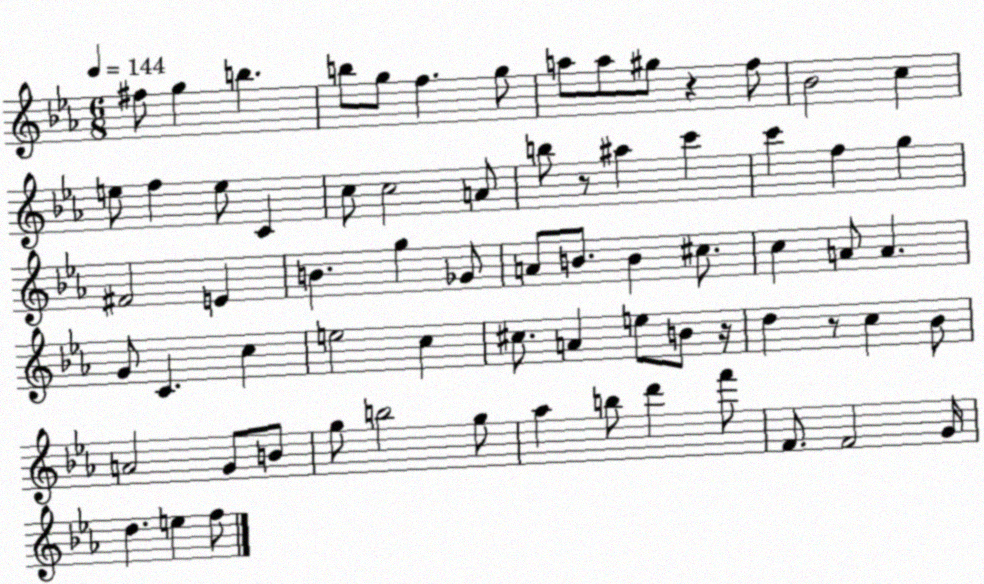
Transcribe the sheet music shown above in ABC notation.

X:1
T:
M:6/8
L:1/8
Q:1/4=144
K:Eb
^f g2 =b3 | =b g f3 g | =a =a ^g z2 f | B4 c2 |
=e f2 =e C2 | c c4 =A | =b z ^a2 c'2 | c'2 f2 g2 |
^F4 =E2 | =B3 g2 _G | =A =B3/2 =B2 ^c3/2 | c2 =A =A3 |
G C3 c2 | =e4 c2 | ^c3/2 =A2 =e =B z/2 | d2 z c2 B |
=A4 G =B | g =b4 g | a2 =b d'2 f' | F3/2 F4 G/2 |
d3 =e2 f |]